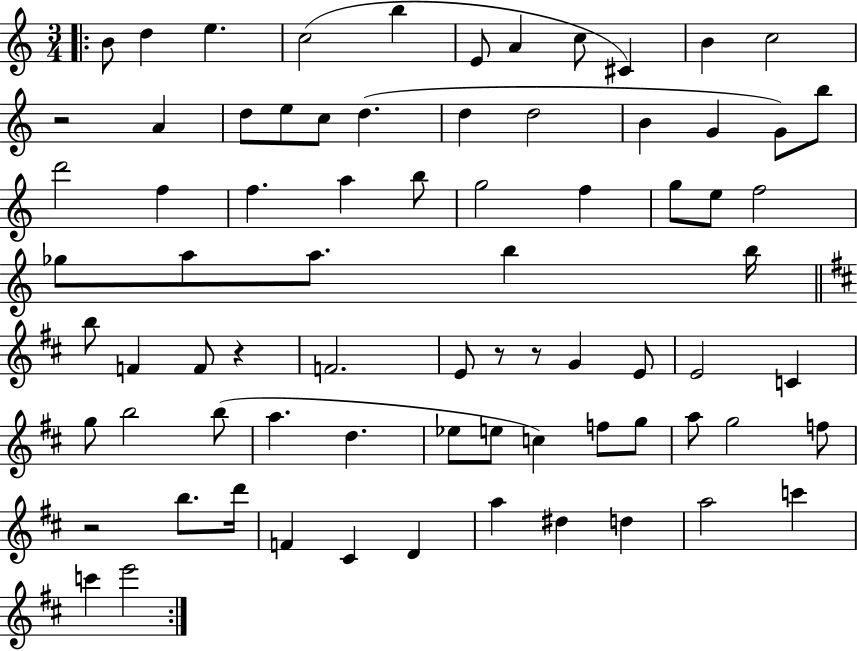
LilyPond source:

{
  \clef treble
  \numericTimeSignature
  \time 3/4
  \key c \major
  \repeat volta 2 { \bar ".|:" b'8 d''4 e''4. | c''2( b''4 | e'8 a'4 c''8 cis'4) | b'4 c''2 | \break r2 a'4 | d''8 e''8 c''8 d''4.( | d''4 d''2 | b'4 g'4 g'8) b''8 | \break d'''2 f''4 | f''4. a''4 b''8 | g''2 f''4 | g''8 e''8 f''2 | \break ges''8 a''8 a''8. b''4 b''16 | \bar "||" \break \key d \major b''8 f'4 f'8 r4 | f'2. | e'8 r8 r8 g'4 e'8 | e'2 c'4 | \break g''8 b''2 b''8( | a''4. d''4. | ees''8 e''8 c''4) f''8 g''8 | a''8 g''2 f''8 | \break r2 b''8. d'''16 | f'4 cis'4 d'4 | a''4 dis''4 d''4 | a''2 c'''4 | \break c'''4 e'''2 | }
}